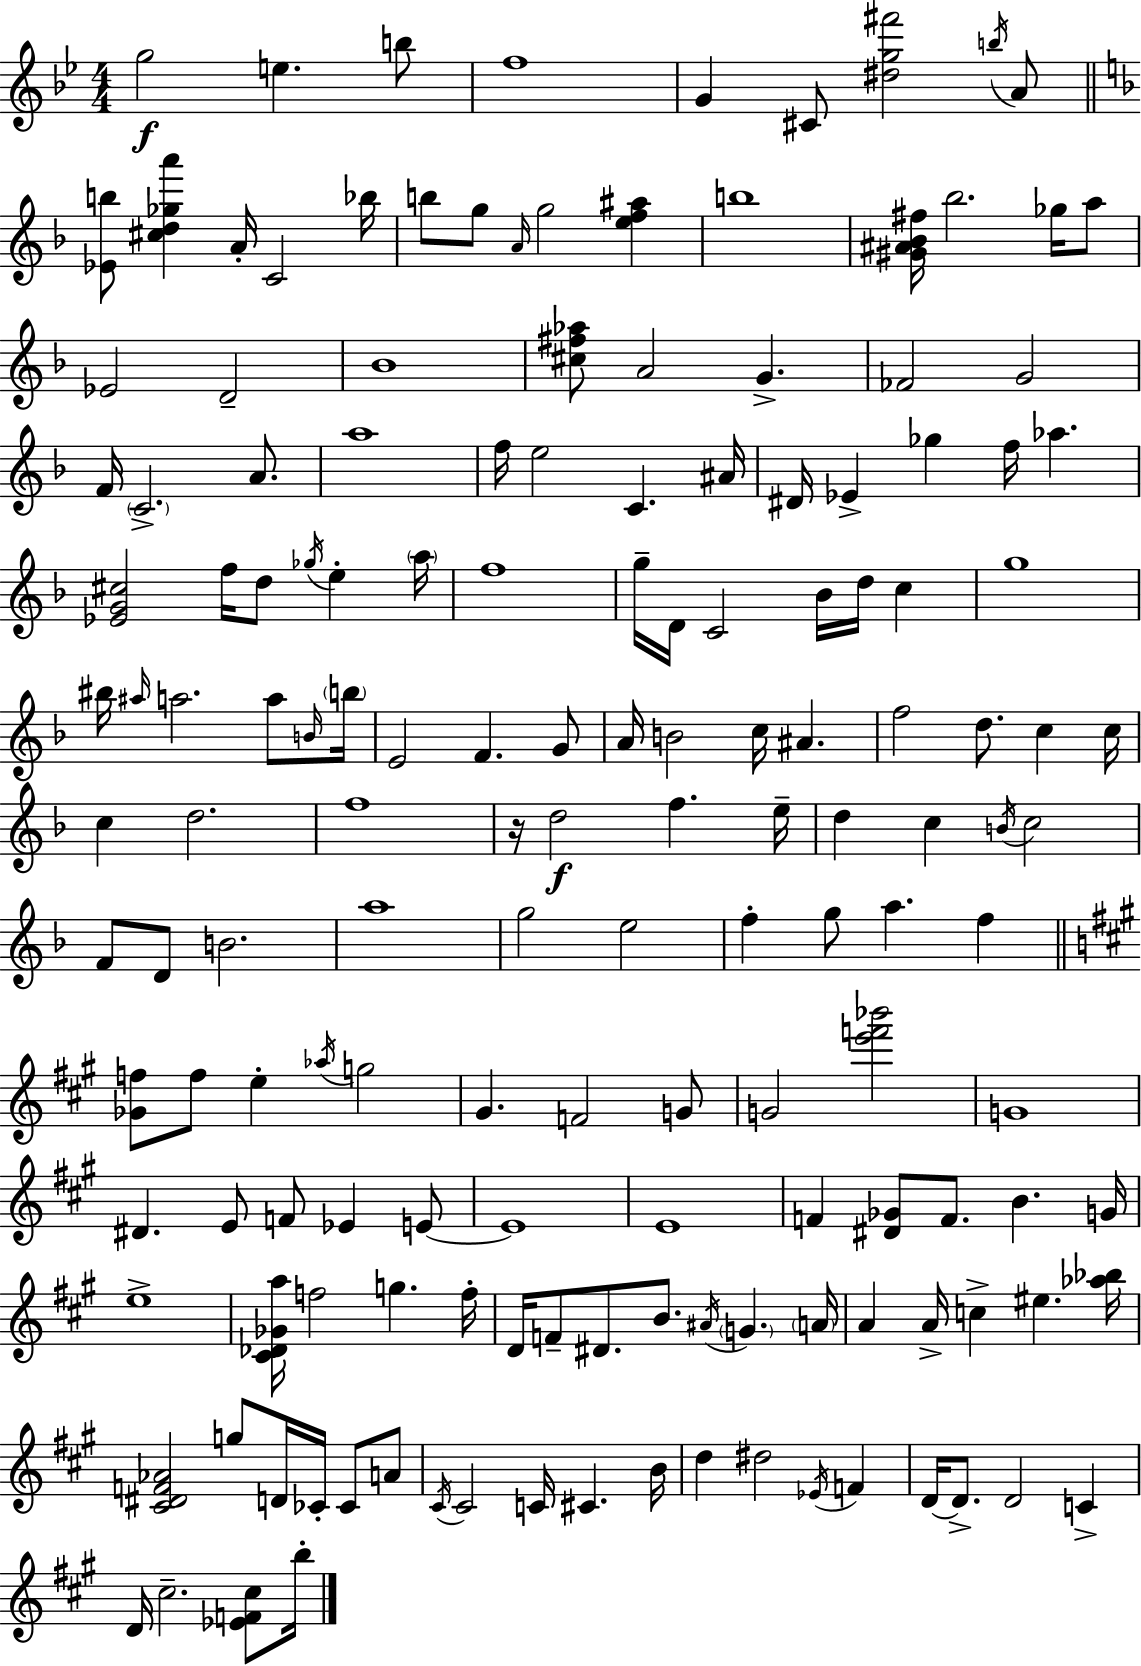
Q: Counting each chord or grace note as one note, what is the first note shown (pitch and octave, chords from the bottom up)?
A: G5